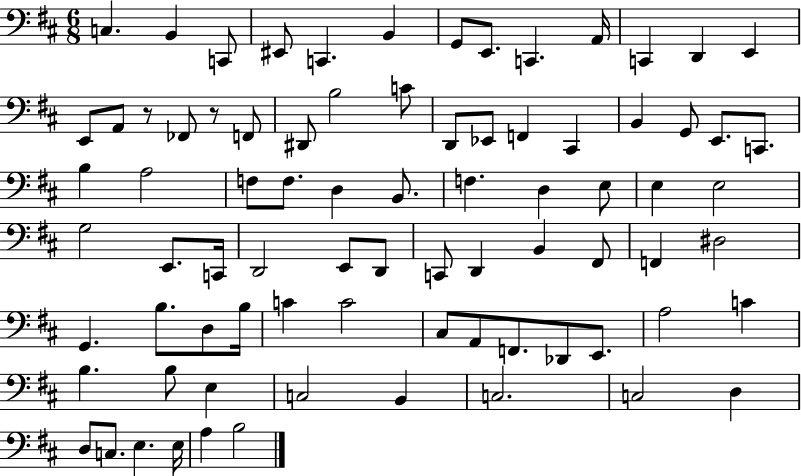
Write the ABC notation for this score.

X:1
T:
M:6/8
L:1/8
K:D clef=bass
=C,3 B,,2 =C,, | ^E,, =C,,3 B,,2 | G,, E,,3/2 =C,,3 A,,/2 | =C,,2 D,,2 E,,2 |
E,, A,, z _F,, z =F,, | ^D,, B,4 =C | D,, _E,, =F,,2 C,,2 | B,,2 G,, E,,3/2 =C,,3/2 |
B,2 A,4 | =F, =F,3/2 D,2 B,,3/2 | =F,3 D,2 E, | E,2 E,4 |
G,4 E,,3/2 =C,,/2 | D,,4 E,, D,, | =C,, D,,2 B,,2 F,, | =F,,2 ^D,4 |
G,,3 B,3/2 D, B,/2 | =C2 =C4 | C, A,, =F,,3/2 _D,, E,,3/2 | A,4 =C2 |
B,3 B, E,2 | =C,4 B,,2 | =C,6 | =C,4 D,2 |
D, =C,3/2 E,3 E,/2 | A,2 B,4 |]